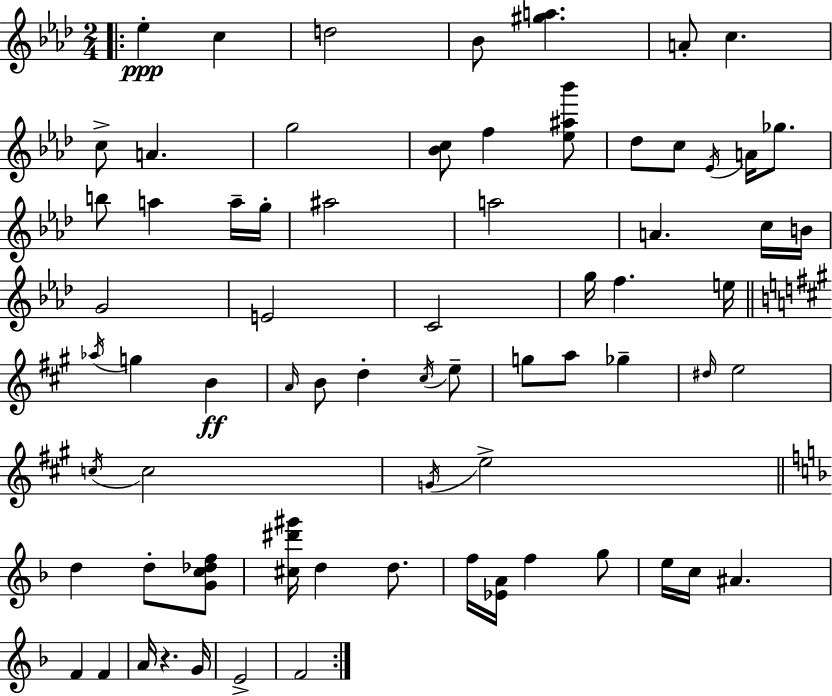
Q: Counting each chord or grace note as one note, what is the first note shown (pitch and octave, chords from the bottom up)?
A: Eb5